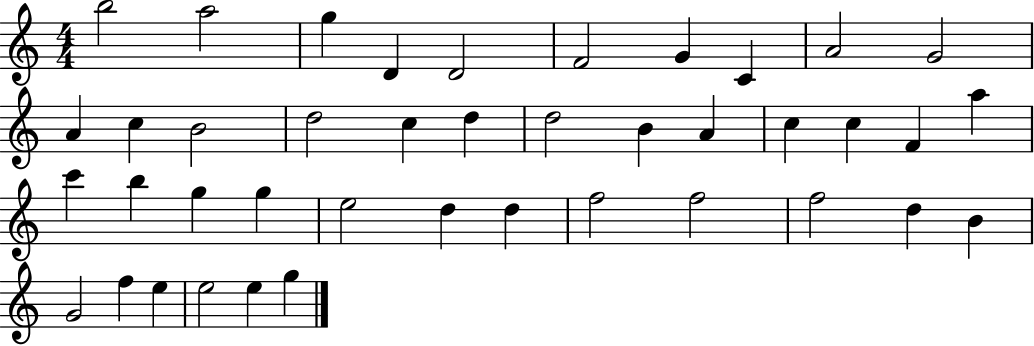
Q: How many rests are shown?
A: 0